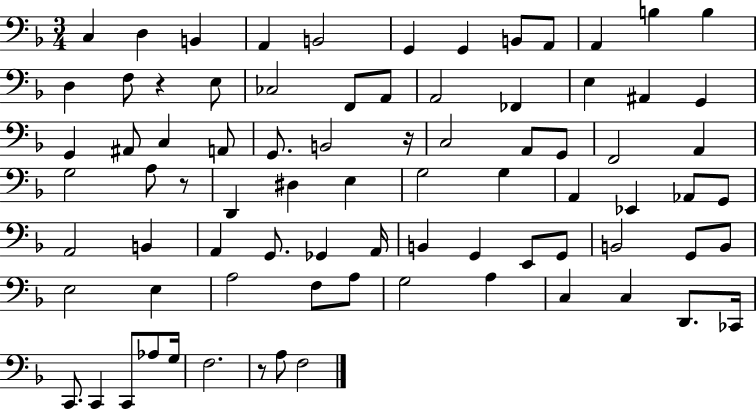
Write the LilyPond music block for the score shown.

{
  \clef bass
  \numericTimeSignature
  \time 3/4
  \key f \major
  c4 d4 b,4 | a,4 b,2 | g,4 g,4 b,8 a,8 | a,4 b4 b4 | \break d4 f8 r4 e8 | ces2 f,8 a,8 | a,2 fes,4 | e4 ais,4 g,4 | \break g,4 ais,8 c4 a,8 | g,8. b,2 r16 | c2 a,8 g,8 | f,2 a,4 | \break g2 a8 r8 | d,4 dis4 e4 | g2 g4 | a,4 ees,4 aes,8 g,8 | \break a,2 b,4 | a,4 g,8. ges,4 a,16 | b,4 g,4 e,8 g,8 | b,2 g,8 b,8 | \break e2 e4 | a2 f8 a8 | g2 a4 | c4 c4 d,8. ces,16 | \break c,8. c,4 c,8 aes8 g16 | f2. | r8 a8 f2 | \bar "|."
}